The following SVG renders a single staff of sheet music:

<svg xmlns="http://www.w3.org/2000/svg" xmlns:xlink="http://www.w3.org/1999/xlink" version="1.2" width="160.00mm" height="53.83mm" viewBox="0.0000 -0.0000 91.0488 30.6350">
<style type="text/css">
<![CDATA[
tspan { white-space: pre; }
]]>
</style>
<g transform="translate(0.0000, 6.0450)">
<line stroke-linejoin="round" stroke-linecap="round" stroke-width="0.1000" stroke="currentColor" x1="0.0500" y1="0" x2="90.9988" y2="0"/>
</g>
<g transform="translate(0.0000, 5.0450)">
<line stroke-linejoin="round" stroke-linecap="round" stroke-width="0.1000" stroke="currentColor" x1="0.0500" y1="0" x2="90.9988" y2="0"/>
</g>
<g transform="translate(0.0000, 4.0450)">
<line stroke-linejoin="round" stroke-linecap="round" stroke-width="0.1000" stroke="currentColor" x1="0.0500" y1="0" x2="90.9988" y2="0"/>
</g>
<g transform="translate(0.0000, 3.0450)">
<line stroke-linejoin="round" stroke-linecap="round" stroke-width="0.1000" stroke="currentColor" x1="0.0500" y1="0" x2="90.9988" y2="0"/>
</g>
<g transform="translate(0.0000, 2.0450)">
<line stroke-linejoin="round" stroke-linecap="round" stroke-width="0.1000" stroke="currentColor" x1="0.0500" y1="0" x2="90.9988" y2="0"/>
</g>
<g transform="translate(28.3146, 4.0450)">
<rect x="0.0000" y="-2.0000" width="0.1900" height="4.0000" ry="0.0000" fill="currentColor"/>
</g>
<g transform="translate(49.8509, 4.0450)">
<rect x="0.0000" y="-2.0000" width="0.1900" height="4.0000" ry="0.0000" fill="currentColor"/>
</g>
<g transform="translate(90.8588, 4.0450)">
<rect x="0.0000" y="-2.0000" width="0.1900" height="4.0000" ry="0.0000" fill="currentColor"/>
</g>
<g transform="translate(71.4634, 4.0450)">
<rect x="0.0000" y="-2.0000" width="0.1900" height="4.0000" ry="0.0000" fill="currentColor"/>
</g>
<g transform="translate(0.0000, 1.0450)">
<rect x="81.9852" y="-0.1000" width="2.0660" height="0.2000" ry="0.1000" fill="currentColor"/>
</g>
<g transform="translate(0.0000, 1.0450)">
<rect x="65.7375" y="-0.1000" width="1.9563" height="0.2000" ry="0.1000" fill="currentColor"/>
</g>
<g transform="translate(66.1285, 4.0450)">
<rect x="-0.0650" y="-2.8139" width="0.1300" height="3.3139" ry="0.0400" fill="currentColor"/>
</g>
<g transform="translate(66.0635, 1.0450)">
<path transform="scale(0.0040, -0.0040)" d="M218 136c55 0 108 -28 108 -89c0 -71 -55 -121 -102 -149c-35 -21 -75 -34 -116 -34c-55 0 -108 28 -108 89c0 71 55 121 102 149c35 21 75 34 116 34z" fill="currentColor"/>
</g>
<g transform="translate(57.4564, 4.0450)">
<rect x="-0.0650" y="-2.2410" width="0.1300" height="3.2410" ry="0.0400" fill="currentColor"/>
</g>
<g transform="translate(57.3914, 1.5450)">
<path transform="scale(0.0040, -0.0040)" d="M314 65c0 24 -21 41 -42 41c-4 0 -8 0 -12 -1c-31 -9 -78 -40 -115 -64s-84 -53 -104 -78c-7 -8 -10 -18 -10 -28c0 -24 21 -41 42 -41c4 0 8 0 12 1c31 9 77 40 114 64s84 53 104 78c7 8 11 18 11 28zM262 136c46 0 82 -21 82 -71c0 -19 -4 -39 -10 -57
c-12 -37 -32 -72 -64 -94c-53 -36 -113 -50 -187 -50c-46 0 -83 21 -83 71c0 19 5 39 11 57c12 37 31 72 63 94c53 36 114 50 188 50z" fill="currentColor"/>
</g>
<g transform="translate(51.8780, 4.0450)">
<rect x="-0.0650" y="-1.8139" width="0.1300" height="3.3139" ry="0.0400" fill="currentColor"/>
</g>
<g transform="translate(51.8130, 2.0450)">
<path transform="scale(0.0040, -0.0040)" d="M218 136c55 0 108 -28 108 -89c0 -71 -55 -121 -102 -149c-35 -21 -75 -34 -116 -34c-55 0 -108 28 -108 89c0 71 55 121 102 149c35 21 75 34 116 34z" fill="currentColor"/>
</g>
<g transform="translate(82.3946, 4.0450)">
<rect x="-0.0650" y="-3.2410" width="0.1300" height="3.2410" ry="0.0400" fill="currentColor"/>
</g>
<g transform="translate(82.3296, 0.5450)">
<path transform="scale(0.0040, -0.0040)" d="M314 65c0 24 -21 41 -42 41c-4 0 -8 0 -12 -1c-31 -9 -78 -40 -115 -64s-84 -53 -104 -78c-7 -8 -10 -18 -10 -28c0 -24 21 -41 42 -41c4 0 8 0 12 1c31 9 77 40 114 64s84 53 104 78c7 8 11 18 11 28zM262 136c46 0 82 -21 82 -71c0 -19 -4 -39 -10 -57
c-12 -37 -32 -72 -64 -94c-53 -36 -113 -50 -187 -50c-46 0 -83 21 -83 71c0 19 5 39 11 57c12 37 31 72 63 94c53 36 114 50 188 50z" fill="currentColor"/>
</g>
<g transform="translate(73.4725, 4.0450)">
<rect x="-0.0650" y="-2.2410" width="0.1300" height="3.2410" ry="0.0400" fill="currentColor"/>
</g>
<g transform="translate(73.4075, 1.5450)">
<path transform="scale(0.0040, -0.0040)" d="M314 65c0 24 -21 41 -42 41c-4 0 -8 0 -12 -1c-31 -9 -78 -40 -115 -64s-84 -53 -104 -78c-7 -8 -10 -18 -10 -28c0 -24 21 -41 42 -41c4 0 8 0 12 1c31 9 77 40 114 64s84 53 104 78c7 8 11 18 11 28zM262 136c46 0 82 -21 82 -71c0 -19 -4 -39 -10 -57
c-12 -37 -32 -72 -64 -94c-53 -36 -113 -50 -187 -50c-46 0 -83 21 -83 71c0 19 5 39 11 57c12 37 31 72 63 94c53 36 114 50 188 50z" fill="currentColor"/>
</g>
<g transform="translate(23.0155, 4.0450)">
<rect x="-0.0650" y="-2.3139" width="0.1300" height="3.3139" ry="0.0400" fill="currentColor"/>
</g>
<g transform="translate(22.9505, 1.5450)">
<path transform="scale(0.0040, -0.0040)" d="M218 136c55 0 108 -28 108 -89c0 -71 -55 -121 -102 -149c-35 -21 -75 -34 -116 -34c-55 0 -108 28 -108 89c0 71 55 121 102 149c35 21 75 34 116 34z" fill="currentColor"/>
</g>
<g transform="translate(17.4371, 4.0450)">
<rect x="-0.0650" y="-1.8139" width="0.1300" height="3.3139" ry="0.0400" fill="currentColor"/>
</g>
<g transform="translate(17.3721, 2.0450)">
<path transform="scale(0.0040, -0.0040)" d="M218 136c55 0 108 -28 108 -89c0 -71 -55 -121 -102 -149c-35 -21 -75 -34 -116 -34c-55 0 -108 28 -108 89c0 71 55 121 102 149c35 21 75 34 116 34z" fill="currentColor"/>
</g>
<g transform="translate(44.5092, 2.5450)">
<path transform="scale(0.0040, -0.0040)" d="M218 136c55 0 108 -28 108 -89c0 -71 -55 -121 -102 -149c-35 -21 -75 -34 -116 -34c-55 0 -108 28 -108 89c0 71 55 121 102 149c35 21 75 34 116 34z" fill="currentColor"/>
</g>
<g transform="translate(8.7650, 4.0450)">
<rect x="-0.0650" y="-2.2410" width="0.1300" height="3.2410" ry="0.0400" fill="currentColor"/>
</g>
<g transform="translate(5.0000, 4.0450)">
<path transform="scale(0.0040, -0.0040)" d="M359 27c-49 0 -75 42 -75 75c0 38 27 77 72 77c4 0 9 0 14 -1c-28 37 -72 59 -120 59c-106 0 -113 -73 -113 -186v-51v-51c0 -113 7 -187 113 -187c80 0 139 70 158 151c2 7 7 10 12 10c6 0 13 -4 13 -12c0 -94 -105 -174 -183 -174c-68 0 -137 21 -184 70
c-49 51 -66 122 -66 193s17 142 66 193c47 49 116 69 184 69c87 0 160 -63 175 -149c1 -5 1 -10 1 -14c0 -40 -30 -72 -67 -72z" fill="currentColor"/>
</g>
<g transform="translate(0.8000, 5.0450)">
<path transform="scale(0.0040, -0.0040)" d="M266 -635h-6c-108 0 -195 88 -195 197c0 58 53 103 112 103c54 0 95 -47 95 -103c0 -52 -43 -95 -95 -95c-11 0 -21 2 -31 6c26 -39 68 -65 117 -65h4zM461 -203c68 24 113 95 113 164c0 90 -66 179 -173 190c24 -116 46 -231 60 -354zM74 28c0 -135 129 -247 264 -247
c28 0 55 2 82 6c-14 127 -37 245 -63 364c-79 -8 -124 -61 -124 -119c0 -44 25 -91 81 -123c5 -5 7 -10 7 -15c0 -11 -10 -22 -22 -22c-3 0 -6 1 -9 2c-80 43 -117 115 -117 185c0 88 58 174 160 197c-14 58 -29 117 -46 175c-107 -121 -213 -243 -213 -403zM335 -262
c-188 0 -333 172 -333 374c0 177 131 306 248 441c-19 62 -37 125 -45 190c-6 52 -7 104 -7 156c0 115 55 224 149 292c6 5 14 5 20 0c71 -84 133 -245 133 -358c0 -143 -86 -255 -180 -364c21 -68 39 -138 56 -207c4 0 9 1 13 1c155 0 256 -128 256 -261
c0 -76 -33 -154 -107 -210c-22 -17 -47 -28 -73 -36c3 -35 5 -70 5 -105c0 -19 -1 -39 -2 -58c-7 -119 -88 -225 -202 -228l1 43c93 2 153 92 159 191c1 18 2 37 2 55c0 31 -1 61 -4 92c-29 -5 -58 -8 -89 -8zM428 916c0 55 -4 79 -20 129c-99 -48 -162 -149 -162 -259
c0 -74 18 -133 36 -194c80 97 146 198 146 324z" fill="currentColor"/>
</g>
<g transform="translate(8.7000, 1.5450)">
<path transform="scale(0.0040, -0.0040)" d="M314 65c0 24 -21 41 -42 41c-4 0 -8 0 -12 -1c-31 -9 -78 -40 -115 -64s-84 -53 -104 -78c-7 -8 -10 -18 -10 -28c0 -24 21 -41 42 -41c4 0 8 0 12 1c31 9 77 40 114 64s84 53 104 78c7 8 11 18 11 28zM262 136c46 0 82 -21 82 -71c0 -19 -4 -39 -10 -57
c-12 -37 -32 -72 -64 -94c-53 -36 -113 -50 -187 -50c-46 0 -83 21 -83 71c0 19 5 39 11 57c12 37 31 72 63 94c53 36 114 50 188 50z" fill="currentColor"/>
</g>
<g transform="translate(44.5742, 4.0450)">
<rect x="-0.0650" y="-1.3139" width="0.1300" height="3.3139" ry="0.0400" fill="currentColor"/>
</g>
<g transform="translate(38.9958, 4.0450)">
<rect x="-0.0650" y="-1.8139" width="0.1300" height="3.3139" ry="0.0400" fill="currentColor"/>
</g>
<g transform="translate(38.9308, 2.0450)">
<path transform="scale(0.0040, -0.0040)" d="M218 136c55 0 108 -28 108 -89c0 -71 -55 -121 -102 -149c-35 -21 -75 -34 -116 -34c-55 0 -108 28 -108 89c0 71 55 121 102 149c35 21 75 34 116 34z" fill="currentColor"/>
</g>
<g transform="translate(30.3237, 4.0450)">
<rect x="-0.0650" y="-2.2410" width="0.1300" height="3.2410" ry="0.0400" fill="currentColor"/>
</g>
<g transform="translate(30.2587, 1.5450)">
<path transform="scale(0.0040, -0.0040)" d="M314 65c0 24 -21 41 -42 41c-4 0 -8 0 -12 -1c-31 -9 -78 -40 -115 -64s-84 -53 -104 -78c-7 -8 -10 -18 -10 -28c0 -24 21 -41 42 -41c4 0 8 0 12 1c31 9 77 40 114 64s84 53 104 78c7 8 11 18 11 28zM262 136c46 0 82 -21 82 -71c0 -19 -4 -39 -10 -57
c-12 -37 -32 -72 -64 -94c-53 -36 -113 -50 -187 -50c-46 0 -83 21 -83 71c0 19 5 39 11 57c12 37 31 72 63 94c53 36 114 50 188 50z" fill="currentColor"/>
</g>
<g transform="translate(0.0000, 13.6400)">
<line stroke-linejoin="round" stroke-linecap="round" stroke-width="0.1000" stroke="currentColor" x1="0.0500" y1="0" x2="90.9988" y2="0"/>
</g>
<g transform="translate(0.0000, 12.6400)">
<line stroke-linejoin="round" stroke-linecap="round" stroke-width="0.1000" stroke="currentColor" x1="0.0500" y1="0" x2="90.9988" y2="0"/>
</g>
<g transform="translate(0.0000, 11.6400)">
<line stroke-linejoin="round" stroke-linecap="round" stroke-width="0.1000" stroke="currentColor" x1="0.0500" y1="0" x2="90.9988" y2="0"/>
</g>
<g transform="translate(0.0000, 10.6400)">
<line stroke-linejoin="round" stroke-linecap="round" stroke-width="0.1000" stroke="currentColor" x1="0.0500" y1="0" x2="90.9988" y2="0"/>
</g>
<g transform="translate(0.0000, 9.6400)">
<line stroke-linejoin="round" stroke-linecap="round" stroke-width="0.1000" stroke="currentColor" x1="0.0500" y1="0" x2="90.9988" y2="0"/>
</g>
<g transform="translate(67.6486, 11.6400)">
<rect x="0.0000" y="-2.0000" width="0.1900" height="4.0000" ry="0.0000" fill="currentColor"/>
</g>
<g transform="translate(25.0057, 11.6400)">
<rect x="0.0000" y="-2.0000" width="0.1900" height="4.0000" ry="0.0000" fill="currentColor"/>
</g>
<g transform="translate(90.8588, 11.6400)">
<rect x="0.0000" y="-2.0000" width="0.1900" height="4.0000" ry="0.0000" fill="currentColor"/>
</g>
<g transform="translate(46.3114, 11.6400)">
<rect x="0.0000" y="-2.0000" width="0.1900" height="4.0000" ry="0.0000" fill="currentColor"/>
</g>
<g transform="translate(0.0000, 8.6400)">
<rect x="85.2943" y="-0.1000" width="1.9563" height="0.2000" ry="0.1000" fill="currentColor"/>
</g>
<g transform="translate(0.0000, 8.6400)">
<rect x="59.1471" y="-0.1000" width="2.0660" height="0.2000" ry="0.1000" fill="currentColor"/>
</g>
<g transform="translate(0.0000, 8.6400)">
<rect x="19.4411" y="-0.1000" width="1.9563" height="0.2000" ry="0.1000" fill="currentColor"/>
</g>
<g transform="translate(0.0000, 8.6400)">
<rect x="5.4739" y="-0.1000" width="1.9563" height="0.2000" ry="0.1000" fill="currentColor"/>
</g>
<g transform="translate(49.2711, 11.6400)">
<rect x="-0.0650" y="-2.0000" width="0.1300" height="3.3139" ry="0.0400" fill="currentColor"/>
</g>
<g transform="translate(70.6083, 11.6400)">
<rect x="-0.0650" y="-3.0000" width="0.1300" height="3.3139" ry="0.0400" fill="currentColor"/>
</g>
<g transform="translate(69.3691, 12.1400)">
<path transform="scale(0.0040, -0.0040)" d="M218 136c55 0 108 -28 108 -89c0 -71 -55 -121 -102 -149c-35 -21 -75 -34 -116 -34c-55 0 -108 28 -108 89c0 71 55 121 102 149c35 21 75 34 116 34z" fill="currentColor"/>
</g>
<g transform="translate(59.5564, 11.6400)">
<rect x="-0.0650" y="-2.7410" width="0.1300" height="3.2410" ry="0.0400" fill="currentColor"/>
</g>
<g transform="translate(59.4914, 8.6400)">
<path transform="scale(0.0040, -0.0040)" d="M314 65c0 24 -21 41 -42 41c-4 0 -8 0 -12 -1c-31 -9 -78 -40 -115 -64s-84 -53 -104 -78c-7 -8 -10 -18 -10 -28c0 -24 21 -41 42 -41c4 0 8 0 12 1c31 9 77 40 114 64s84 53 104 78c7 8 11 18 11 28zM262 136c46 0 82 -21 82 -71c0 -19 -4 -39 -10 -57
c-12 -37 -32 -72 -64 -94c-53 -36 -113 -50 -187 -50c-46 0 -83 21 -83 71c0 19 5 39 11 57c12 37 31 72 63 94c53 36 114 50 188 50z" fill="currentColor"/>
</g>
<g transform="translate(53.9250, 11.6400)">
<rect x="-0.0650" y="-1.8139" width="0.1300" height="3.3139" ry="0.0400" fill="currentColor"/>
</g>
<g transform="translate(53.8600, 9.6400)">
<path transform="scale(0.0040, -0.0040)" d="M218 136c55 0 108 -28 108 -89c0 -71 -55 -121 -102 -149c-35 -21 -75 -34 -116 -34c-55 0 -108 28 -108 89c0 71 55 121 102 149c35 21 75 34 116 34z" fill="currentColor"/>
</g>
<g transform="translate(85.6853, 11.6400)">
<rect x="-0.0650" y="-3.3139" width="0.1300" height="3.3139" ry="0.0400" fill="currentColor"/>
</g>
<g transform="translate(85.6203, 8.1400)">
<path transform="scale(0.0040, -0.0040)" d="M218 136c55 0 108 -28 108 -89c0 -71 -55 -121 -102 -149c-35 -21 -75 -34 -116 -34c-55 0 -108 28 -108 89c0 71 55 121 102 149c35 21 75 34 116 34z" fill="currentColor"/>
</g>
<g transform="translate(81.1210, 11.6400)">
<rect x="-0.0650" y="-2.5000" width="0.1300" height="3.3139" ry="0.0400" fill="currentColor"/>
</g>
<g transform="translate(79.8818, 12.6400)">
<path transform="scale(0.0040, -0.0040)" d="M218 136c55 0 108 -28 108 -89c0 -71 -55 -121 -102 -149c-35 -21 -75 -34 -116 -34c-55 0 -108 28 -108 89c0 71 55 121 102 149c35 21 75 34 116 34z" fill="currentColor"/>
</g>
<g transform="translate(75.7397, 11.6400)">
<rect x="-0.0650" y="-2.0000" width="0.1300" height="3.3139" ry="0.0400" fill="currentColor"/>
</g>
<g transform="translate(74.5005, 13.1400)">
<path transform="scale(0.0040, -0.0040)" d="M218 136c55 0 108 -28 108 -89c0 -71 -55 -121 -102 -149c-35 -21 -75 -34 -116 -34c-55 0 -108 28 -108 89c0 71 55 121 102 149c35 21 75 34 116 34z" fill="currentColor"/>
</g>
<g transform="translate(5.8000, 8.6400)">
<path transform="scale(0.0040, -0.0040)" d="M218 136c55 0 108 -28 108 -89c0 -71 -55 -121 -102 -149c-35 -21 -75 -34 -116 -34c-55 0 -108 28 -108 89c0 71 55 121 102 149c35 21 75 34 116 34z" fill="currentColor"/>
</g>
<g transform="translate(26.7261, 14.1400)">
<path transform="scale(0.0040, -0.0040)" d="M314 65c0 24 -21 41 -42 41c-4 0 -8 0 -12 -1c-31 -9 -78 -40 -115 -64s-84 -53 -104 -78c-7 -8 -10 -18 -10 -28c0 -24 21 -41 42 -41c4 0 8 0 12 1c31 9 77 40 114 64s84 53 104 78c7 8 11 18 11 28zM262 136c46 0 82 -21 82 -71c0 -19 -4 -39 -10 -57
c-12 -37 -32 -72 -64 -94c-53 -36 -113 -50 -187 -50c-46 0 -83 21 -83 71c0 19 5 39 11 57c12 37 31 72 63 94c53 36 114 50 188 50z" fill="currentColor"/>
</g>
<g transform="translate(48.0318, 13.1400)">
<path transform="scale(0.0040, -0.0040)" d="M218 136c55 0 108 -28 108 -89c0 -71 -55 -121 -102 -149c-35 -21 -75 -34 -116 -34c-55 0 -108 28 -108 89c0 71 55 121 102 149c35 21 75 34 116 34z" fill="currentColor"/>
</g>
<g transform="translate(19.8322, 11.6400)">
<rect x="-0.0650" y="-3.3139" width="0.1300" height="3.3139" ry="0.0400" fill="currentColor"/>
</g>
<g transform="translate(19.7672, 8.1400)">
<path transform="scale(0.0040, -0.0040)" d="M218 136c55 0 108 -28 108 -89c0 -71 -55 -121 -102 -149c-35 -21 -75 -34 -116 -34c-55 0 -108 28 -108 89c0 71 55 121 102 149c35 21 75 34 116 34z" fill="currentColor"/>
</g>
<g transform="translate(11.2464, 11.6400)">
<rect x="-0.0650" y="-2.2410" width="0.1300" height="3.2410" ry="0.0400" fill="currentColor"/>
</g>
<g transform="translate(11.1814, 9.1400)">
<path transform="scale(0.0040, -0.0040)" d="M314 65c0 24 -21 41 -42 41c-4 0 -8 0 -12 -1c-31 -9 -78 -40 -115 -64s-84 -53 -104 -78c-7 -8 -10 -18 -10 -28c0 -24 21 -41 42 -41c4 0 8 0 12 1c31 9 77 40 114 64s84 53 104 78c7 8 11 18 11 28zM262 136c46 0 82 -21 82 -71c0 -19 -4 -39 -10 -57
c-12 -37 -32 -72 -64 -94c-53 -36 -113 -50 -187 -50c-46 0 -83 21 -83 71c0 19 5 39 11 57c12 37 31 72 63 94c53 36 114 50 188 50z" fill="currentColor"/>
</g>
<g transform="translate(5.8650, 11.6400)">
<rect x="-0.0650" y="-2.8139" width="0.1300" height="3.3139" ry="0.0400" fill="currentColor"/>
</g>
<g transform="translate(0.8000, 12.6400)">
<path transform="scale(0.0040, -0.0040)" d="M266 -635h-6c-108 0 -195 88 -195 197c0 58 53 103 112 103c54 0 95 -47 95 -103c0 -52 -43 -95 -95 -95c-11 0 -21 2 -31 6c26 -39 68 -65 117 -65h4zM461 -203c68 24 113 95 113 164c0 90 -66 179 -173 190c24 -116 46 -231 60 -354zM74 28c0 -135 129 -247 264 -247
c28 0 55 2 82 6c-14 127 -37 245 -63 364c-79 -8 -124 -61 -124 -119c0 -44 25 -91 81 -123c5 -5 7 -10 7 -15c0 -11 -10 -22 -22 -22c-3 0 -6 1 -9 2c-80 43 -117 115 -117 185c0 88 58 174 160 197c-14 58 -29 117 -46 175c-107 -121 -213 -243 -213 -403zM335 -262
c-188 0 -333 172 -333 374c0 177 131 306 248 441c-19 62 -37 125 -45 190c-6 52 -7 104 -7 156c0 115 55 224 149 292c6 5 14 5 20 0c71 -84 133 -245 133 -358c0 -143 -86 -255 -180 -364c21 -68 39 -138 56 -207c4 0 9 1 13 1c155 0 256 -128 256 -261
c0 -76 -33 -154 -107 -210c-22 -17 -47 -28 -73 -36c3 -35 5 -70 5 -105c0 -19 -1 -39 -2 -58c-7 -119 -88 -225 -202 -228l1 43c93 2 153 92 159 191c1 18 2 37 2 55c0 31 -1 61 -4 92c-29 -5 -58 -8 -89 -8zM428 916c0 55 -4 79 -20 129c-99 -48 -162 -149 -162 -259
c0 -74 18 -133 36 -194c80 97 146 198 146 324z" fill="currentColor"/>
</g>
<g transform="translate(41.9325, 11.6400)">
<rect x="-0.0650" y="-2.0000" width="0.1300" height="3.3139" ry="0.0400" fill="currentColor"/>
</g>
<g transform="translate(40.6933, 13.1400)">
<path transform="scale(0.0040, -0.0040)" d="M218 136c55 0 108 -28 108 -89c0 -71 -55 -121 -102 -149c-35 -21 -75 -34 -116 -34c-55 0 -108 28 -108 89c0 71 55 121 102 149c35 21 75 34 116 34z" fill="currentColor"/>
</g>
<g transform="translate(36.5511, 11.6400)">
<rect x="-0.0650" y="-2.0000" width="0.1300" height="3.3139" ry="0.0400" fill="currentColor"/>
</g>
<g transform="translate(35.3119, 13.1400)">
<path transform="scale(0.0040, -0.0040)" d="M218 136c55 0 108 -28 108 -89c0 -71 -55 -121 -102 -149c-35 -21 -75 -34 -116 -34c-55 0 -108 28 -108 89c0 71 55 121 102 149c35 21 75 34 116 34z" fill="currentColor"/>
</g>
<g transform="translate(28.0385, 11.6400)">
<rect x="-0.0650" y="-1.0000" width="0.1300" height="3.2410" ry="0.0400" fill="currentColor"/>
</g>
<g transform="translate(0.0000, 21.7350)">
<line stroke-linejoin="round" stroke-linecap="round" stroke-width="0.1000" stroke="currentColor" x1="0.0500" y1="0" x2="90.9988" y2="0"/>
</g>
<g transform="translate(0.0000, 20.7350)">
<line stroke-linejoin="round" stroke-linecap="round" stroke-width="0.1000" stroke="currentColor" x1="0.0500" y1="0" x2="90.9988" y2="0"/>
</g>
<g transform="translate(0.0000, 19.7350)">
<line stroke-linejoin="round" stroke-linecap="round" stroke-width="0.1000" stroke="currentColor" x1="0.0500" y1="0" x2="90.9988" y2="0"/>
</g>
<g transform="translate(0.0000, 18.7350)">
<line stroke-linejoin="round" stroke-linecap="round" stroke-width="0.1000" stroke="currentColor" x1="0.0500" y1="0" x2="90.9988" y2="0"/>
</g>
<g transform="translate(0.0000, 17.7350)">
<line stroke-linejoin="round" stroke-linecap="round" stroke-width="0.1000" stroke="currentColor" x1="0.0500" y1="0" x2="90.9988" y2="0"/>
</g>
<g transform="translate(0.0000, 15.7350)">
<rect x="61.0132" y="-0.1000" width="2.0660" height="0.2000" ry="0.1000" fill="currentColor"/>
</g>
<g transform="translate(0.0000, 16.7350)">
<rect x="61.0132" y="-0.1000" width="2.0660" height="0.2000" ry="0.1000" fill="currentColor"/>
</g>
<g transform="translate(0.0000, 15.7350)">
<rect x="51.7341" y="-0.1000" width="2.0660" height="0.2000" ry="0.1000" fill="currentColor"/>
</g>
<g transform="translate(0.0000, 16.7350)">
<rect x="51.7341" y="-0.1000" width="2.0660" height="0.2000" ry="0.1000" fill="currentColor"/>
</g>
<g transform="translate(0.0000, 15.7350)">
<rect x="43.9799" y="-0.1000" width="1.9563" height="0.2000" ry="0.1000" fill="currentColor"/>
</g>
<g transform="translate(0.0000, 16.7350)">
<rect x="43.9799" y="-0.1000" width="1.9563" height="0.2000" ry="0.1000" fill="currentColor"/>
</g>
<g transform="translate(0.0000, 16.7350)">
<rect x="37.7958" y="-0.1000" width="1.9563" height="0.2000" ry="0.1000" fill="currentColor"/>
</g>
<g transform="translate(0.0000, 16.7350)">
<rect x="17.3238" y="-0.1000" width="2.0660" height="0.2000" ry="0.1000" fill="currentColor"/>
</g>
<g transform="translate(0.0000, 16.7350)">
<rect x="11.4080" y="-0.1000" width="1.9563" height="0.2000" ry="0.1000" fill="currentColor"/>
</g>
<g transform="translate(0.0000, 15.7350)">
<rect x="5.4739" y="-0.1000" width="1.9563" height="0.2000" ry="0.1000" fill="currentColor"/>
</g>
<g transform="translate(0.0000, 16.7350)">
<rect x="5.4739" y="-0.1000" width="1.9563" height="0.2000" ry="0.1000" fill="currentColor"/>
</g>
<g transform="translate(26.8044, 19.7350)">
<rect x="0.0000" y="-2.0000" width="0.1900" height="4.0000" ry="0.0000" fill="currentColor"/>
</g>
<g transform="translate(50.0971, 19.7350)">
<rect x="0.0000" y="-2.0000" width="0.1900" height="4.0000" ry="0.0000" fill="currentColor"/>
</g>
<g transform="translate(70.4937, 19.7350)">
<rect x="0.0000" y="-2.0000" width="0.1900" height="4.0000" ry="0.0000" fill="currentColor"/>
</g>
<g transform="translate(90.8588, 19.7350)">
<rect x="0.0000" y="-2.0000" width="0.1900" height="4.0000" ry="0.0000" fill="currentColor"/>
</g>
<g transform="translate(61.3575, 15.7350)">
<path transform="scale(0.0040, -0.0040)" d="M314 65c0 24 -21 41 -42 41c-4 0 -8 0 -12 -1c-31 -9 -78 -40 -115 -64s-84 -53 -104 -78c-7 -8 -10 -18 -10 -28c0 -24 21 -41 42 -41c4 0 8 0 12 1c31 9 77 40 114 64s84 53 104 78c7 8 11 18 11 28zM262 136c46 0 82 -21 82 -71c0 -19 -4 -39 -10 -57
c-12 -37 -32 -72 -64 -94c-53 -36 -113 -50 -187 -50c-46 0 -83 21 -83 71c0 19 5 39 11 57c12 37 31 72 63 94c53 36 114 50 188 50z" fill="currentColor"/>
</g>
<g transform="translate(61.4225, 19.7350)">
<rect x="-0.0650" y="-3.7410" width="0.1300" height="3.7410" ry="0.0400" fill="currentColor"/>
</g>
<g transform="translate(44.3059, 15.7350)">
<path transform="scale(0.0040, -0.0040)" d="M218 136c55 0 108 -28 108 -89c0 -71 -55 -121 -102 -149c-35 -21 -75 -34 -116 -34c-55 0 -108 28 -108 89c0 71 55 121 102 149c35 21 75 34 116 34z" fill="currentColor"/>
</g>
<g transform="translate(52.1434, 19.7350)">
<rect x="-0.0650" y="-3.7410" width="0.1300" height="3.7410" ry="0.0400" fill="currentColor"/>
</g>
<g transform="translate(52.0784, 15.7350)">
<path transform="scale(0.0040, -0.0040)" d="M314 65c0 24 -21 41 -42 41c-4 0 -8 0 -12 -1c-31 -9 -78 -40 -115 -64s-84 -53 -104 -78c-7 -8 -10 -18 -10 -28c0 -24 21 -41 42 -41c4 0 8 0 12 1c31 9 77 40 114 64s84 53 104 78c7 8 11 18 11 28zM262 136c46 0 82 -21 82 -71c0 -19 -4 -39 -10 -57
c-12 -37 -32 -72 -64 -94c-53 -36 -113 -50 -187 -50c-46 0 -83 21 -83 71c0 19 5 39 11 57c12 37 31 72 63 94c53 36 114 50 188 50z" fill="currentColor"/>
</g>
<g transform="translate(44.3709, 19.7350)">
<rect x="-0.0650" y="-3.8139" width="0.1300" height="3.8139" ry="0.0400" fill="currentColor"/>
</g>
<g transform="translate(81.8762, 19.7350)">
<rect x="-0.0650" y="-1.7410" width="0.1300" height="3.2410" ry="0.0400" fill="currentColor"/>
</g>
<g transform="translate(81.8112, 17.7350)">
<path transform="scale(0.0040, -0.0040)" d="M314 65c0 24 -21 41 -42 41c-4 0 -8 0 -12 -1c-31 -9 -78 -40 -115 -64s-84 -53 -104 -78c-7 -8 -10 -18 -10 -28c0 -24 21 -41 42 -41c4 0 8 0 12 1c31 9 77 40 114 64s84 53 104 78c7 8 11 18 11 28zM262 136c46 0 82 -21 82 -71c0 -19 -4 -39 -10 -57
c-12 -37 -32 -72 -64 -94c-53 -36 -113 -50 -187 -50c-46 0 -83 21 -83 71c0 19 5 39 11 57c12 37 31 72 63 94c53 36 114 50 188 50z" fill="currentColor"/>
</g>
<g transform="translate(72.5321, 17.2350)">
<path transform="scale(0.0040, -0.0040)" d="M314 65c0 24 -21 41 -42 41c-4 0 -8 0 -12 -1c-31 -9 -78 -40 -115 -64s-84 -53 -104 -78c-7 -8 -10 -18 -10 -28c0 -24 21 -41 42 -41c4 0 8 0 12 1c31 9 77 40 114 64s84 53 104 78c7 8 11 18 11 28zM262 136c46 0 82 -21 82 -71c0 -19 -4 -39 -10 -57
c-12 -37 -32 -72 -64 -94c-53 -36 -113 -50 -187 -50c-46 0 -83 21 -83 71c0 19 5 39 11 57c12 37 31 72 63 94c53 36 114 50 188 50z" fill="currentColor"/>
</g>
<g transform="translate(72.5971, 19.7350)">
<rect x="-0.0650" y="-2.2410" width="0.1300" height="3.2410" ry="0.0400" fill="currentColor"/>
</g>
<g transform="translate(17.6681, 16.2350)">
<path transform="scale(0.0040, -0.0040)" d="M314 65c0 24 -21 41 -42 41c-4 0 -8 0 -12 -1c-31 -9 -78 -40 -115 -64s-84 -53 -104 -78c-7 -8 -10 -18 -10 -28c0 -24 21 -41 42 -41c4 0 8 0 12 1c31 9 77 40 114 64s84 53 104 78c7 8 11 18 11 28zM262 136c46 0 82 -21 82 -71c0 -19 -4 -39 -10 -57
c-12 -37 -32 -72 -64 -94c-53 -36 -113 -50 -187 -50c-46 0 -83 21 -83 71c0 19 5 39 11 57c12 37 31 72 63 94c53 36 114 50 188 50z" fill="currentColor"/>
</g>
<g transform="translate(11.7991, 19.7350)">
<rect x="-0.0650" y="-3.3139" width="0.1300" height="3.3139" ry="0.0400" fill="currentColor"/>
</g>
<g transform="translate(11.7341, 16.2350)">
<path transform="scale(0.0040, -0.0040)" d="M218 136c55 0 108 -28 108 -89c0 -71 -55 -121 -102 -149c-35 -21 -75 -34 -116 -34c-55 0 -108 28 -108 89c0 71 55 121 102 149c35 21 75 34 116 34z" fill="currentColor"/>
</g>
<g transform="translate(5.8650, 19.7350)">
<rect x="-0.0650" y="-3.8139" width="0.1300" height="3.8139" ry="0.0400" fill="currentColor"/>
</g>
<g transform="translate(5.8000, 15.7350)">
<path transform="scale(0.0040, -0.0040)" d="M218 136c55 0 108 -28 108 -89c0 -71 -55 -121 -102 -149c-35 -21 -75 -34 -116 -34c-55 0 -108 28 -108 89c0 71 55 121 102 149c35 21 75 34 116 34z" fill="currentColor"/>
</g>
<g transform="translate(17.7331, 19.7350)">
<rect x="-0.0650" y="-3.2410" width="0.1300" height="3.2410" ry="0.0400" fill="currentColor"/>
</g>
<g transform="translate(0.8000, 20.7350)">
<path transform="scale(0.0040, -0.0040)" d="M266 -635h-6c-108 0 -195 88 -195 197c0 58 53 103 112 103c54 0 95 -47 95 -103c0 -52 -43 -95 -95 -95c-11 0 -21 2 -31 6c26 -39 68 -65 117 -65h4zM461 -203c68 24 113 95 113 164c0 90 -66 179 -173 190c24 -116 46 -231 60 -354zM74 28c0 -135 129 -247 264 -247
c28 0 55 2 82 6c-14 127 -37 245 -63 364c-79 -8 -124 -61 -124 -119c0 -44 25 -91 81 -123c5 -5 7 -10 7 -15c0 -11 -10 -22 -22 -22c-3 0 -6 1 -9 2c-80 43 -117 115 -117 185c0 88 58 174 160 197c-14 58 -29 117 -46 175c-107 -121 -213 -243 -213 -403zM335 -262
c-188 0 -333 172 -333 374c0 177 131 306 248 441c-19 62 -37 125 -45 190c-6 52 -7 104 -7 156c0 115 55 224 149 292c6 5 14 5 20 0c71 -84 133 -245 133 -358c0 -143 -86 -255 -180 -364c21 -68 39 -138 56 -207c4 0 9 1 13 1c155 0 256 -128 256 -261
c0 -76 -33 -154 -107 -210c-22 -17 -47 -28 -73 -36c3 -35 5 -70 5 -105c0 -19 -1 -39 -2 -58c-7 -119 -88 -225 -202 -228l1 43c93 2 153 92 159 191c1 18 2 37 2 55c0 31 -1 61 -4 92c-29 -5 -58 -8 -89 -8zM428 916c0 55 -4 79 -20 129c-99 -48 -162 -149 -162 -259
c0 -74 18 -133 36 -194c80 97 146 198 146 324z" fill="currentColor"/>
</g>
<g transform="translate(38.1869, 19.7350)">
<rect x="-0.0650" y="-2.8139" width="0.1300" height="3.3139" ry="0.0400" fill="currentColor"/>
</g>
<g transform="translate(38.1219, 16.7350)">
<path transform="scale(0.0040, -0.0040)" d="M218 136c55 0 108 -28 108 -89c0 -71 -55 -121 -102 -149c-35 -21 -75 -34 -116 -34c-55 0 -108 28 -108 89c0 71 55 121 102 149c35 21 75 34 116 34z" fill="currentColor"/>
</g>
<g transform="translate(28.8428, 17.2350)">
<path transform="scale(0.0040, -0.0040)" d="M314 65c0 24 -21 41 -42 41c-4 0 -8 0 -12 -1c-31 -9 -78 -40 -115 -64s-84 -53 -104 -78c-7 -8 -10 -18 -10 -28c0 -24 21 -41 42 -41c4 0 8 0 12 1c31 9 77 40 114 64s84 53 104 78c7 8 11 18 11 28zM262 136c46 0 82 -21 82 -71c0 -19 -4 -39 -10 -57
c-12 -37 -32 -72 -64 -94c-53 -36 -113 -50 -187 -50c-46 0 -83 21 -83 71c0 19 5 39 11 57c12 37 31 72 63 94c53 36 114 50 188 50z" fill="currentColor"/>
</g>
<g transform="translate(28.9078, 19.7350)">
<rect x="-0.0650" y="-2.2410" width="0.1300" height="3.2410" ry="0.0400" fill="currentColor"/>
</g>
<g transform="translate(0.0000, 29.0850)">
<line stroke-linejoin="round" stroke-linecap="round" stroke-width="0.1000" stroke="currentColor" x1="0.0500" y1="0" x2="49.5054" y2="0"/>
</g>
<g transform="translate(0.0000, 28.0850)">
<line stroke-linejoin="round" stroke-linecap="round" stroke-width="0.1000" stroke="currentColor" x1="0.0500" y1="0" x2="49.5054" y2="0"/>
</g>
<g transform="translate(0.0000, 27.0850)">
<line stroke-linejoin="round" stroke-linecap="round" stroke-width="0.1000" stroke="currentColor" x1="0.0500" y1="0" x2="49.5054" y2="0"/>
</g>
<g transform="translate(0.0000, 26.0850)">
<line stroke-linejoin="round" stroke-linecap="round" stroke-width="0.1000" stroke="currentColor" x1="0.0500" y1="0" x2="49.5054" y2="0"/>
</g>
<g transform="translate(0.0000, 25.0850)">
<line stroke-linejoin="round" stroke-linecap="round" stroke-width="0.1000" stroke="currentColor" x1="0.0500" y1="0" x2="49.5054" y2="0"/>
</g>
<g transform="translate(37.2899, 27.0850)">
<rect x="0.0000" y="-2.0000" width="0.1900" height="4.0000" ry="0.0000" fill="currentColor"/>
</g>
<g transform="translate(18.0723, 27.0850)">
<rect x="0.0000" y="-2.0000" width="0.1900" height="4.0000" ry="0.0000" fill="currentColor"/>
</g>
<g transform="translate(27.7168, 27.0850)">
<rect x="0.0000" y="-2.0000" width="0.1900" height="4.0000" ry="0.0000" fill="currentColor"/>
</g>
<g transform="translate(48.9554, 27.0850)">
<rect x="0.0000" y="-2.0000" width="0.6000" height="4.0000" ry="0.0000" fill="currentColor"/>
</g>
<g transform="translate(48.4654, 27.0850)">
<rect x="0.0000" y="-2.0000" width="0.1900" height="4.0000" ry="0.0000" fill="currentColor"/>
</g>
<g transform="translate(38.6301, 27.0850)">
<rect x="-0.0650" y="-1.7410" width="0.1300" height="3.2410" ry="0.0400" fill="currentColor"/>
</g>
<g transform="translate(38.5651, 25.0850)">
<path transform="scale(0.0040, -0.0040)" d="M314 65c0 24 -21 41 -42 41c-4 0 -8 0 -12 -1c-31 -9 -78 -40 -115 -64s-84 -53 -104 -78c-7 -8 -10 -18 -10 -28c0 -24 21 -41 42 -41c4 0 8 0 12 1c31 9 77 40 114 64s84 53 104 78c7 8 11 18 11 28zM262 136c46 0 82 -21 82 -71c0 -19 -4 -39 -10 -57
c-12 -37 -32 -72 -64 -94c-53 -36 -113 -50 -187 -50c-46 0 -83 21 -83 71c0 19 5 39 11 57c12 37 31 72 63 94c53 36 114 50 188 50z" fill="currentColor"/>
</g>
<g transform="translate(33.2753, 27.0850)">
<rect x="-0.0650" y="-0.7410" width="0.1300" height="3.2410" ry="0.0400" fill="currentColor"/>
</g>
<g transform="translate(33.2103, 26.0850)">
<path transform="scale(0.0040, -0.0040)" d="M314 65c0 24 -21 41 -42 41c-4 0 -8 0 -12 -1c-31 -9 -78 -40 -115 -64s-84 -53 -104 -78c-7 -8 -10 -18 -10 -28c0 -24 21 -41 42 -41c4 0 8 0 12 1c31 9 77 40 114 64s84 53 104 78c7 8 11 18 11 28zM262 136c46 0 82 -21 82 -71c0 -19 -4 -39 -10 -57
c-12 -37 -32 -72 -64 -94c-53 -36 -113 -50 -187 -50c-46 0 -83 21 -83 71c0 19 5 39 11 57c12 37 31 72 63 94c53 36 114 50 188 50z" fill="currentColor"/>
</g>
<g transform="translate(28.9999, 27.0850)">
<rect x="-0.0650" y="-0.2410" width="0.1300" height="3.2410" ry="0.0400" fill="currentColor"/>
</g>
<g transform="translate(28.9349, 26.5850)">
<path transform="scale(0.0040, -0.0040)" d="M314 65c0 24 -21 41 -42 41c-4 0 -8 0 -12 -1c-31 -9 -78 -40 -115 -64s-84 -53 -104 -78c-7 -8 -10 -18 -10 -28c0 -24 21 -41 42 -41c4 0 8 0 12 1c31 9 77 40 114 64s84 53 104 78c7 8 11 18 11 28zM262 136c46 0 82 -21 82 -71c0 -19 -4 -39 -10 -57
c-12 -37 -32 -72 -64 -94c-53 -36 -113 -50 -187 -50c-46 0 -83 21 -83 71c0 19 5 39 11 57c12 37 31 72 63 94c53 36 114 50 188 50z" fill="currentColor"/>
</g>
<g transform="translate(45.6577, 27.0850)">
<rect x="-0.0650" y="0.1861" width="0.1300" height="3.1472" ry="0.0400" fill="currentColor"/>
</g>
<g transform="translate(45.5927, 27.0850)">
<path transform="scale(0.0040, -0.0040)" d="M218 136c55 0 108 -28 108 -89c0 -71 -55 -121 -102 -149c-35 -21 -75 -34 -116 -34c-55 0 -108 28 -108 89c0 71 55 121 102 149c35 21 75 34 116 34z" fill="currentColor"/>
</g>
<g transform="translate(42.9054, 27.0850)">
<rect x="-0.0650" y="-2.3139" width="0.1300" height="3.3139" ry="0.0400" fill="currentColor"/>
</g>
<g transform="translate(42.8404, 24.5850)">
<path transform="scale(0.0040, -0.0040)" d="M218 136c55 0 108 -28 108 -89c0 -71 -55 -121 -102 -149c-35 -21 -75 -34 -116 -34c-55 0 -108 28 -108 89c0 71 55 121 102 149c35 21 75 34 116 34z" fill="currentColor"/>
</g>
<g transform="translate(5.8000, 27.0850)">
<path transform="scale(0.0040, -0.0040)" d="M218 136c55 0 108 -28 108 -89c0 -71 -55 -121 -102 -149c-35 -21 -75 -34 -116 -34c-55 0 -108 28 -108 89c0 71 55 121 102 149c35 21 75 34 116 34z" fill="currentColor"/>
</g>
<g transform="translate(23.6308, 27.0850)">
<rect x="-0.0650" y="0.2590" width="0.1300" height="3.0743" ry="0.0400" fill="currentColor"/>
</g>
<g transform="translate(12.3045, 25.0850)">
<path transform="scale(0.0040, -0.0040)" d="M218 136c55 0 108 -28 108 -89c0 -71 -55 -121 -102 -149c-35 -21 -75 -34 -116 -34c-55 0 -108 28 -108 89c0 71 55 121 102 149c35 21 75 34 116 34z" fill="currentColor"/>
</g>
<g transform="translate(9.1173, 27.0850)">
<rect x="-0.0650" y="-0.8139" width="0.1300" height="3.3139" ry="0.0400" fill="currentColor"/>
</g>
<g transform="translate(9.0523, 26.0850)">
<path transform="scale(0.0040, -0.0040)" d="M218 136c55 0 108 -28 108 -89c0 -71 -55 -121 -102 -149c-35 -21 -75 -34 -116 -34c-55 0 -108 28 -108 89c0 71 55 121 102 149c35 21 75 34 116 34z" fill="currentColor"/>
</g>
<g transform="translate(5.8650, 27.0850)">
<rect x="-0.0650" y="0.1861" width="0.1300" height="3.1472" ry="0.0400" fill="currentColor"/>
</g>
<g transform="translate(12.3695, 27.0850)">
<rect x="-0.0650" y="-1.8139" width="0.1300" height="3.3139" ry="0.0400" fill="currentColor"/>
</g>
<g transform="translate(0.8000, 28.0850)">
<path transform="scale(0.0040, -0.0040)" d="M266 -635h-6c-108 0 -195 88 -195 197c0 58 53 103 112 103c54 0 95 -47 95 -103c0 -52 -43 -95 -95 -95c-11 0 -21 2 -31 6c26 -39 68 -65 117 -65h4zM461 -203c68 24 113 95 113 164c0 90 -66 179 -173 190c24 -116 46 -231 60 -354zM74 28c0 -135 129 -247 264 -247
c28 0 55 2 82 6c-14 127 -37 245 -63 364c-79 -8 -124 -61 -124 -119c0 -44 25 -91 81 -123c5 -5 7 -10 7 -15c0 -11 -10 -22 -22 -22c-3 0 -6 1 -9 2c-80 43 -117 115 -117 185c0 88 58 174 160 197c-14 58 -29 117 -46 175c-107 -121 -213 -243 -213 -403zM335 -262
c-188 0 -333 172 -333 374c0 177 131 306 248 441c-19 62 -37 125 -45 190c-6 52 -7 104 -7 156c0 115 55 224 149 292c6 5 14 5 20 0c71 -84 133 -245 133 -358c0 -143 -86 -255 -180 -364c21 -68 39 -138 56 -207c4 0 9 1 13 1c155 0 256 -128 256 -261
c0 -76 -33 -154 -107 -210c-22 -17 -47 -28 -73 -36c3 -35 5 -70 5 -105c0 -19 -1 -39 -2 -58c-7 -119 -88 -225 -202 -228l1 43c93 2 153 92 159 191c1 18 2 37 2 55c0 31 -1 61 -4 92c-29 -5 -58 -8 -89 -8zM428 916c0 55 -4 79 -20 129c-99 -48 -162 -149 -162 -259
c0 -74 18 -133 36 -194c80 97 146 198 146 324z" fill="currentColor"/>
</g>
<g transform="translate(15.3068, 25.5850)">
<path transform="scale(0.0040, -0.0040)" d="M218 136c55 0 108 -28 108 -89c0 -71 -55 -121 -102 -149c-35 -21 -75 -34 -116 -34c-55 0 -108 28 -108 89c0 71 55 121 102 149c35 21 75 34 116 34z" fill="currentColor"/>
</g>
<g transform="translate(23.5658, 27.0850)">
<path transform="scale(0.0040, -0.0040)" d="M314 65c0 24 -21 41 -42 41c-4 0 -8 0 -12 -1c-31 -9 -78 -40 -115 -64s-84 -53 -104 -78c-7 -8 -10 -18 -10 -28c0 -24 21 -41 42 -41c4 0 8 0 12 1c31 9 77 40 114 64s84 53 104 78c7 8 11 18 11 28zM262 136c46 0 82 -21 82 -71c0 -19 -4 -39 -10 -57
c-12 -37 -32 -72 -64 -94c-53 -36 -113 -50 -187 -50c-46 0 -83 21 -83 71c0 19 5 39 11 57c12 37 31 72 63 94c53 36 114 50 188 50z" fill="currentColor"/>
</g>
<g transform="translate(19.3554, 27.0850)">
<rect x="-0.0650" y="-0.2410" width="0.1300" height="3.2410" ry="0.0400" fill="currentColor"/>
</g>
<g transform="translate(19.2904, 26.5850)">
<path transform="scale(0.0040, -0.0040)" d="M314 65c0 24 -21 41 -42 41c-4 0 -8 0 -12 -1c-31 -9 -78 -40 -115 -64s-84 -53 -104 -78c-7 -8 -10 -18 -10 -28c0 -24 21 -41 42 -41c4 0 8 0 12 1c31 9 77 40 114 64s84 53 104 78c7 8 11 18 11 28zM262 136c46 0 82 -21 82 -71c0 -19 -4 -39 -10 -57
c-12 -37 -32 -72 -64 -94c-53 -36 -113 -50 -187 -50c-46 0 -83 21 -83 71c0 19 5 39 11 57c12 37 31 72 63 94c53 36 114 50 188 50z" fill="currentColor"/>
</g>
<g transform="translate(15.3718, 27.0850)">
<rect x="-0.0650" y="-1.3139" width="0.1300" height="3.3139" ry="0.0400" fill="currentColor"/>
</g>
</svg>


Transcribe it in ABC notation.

X:1
T:
M:C
L:1/8
K:C
g4 f2 g2 | g4 f2 e2 | f2 g4 a2 | g4 b4 |
a2 g4 b2 | D4 F2 F2 | F2 f2 a4 | A2 F2 G2 b2 |
c'2 b2 b4 | g4 a2 c'2 | c'4 c'4 | g4 f4 |
B2 d2 f2 e2 | c4 B4 | c4 d4 | f4 g2 B2 |]